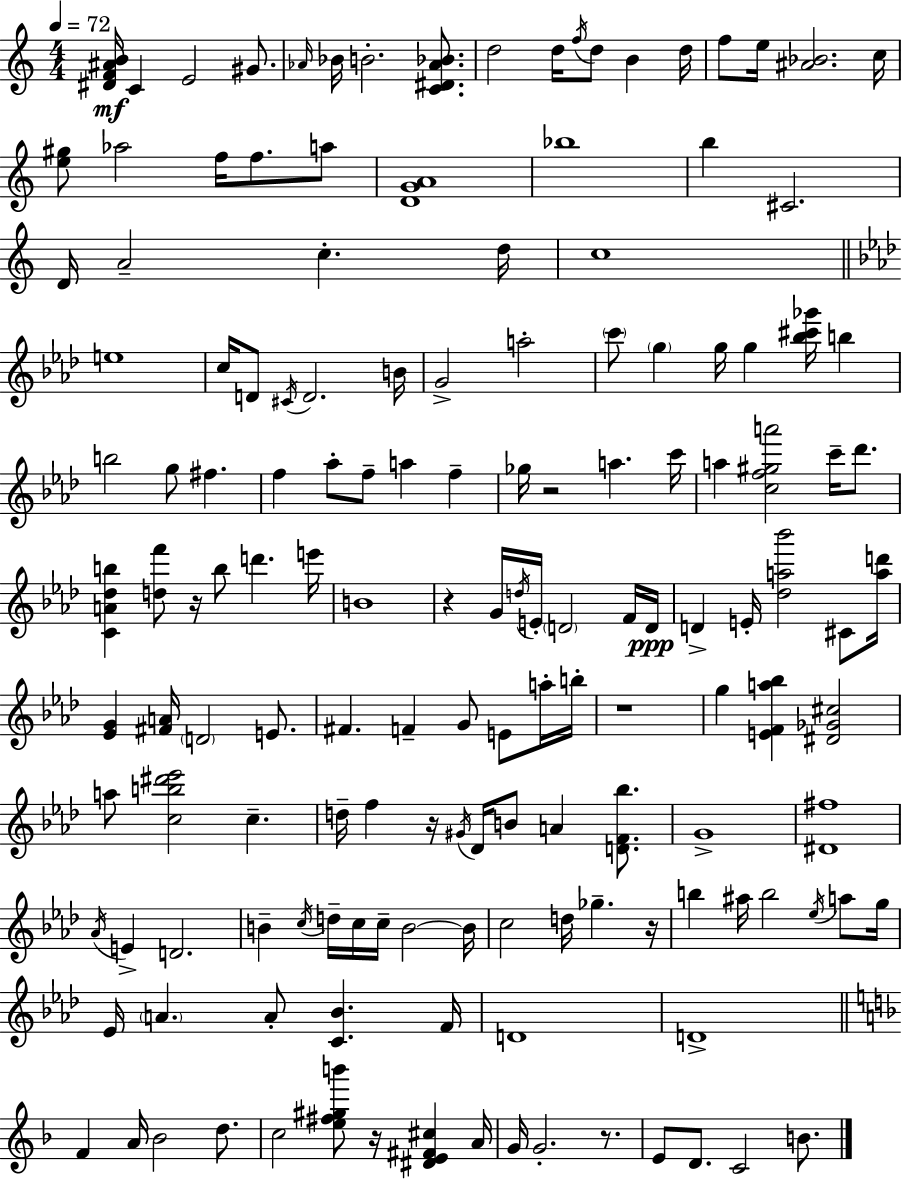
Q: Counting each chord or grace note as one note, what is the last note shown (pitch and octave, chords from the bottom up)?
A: B4